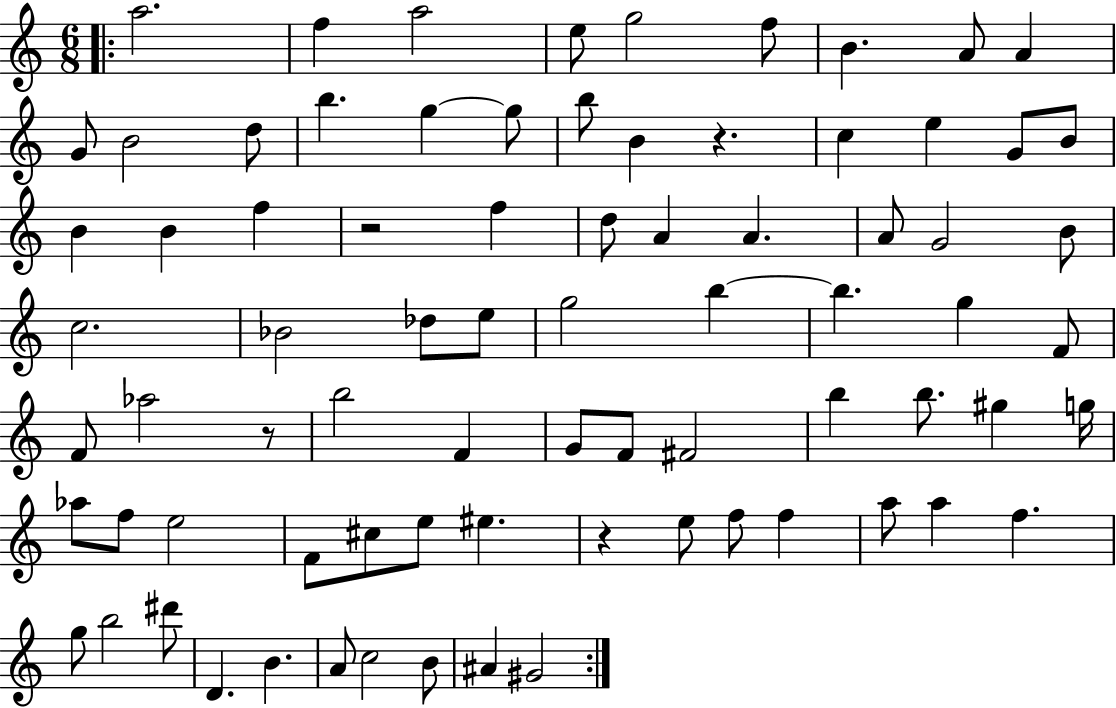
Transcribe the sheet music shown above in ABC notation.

X:1
T:
M:6/8
L:1/8
K:C
|: a6 | f2 a4 | e g4 f | B3 A A2 |
G B4 d | b3 g2- g | b B2 z3 | c2 e2 G B |
B2 B2 f2 | z4 f2 | d A2 A3 | A G4 B |
c6 | _B4 _d e | g4 b2- | b3 g2 F |
F _a4 z | b4 F2 | G F ^F4 | b2 b3/2 ^g2 =g/2 |
_a f e4 | F ^c e ^e3 | z2 e f f2 | a a2 f3 |
g b4 ^d' | D3 B3 | A c4 B | ^A2 ^G4 :|